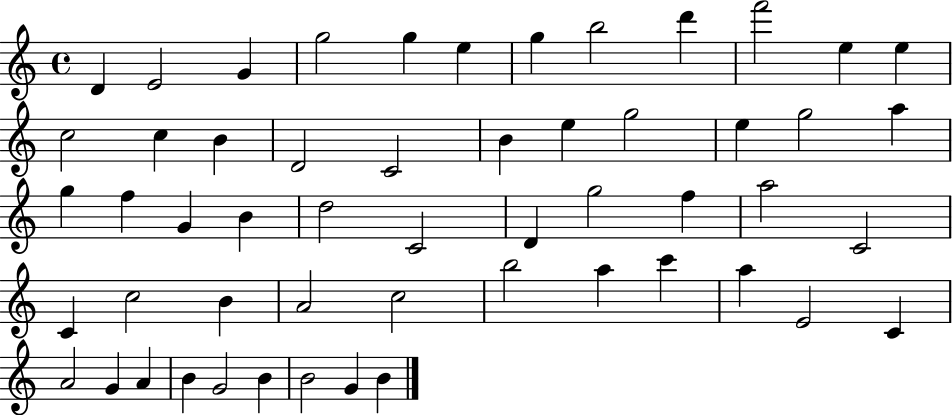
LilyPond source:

{
  \clef treble
  \time 4/4
  \defaultTimeSignature
  \key c \major
  d'4 e'2 g'4 | g''2 g''4 e''4 | g''4 b''2 d'''4 | f'''2 e''4 e''4 | \break c''2 c''4 b'4 | d'2 c'2 | b'4 e''4 g''2 | e''4 g''2 a''4 | \break g''4 f''4 g'4 b'4 | d''2 c'2 | d'4 g''2 f''4 | a''2 c'2 | \break c'4 c''2 b'4 | a'2 c''2 | b''2 a''4 c'''4 | a''4 e'2 c'4 | \break a'2 g'4 a'4 | b'4 g'2 b'4 | b'2 g'4 b'4 | \bar "|."
}